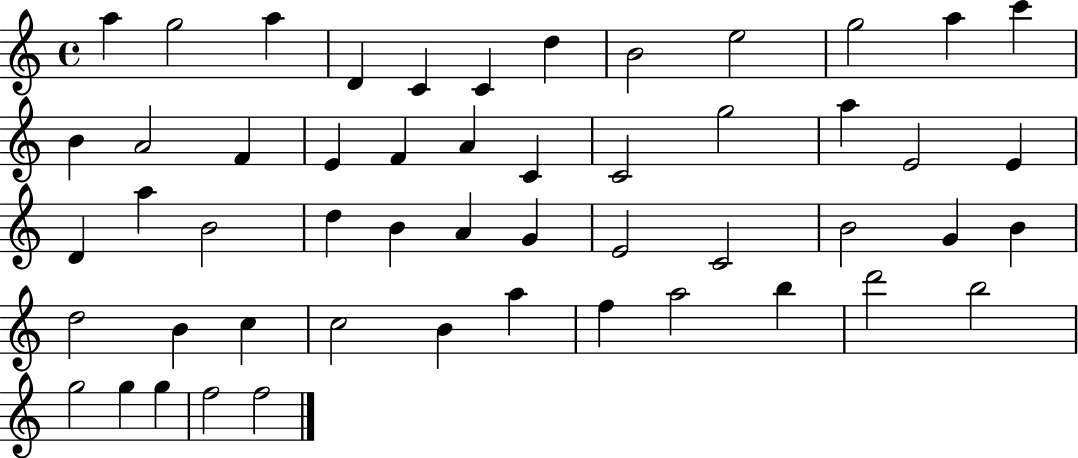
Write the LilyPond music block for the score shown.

{
  \clef treble
  \time 4/4
  \defaultTimeSignature
  \key c \major
  a''4 g''2 a''4 | d'4 c'4 c'4 d''4 | b'2 e''2 | g''2 a''4 c'''4 | \break b'4 a'2 f'4 | e'4 f'4 a'4 c'4 | c'2 g''2 | a''4 e'2 e'4 | \break d'4 a''4 b'2 | d''4 b'4 a'4 g'4 | e'2 c'2 | b'2 g'4 b'4 | \break d''2 b'4 c''4 | c''2 b'4 a''4 | f''4 a''2 b''4 | d'''2 b''2 | \break g''2 g''4 g''4 | f''2 f''2 | \bar "|."
}